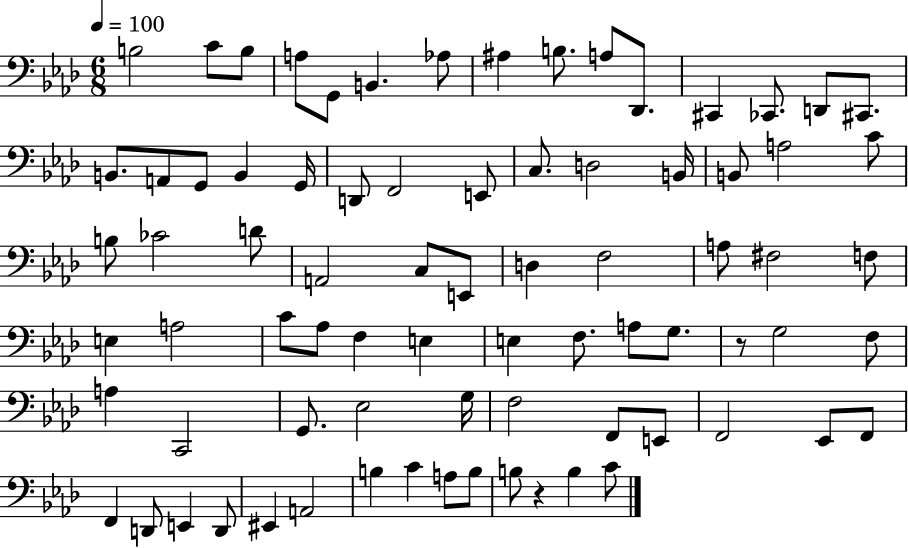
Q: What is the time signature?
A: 6/8